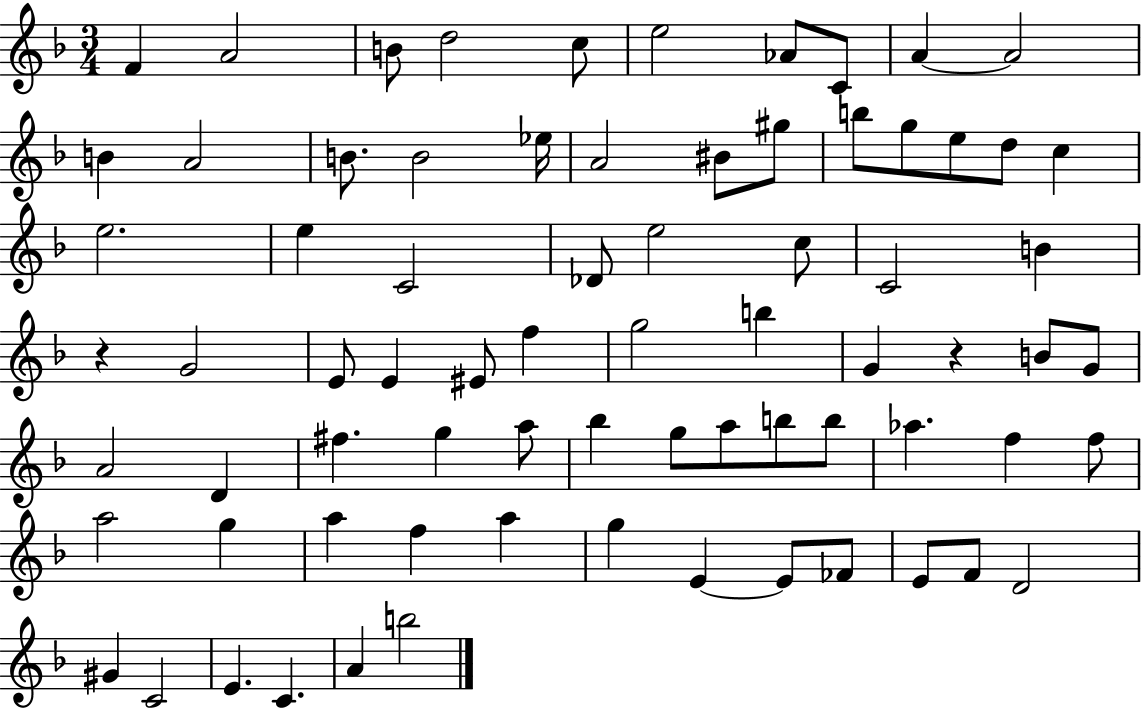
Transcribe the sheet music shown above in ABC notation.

X:1
T:
M:3/4
L:1/8
K:F
F2 A4 | =B d4 c | e4 _A C | A2- A4 |
=B2 A4 | =B3/2 =B4 _e/2 | A4 ^B ^g | =b g e d c2 |
e6 | e2 C4 | _D e4 c | C4 =B2 |
z2 G4 | E E2 ^E f2 | g4 =b2 | G2 z2 =B G |
A4 D2 | ^f3 g2 a | b2 g a =b =b | _a3 f2 f |
a4 g2 | a2 f2 a2 | g2 E2- E _F | E F D4 |
^G2 C4 | E3 C3 | A2 =b4 |]